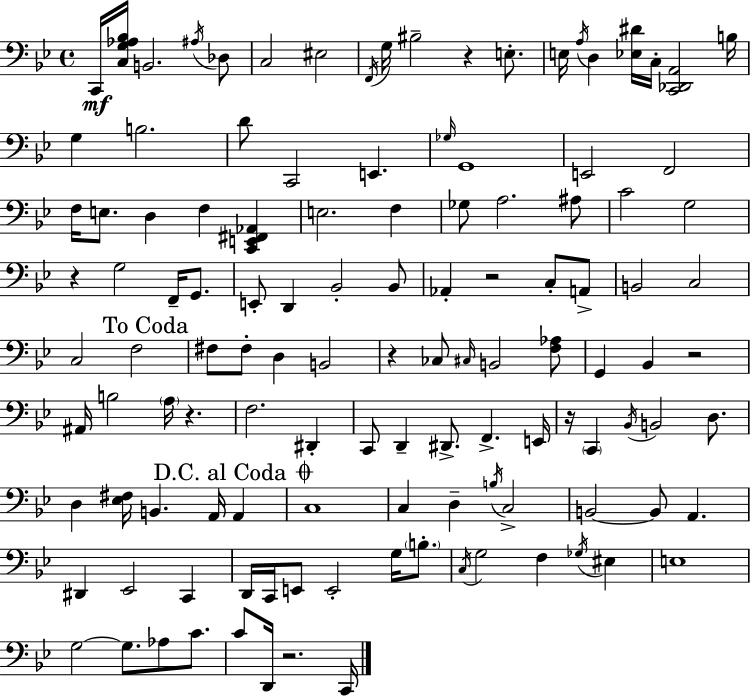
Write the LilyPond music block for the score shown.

{
  \clef bass
  \time 4/4
  \defaultTimeSignature
  \key g \minor
  c,16\mf <c g aes bes>16 b,2. \acciaccatura { ais16 } des8 | c2 eis2 | \acciaccatura { f,16 } g16 bis2-- r4 e8.-. | e16 \acciaccatura { a16 } d4 <ees dis'>16 c16-. <c, des, a,>2 b16 | \break g4 b2. | d'8 c,2 e,4. | \grace { ges16 } g,1 | e,2 f,2 | \break f16 e8. d4 f4 <c, e, fis, aes,>4 | e2. f4 | ges8 a2. ais8 | c'2 g2 | \break r4 g2 f,16-- g,8. | e,8-. d,4 bes,2-. bes,8 | aes,4-. r2 c8-. a,8-> | b,2 c2 | \break c2 f2 | \once \override Score.RehearsalMark.break-visibility = #begin-of-line-invisible \once \override Score.RehearsalMark.self-alignment-X = #RIGHT \mark "To Coda" fis8 fis8-. d4 b,2 | r4 ces8 \grace { cis16 } b,2 <f aes>8 | g,4 bes,4 r2 | \break ais,16 b2 \parenthesize a16 r4. | f2. dis,4-. | c,8 d,4-- dis,8.-> f,4.-> e,16 | r16 \parenthesize c,4 \acciaccatura { bes,16 } b,2 d8. | \break d4 <ees fis>16 b,4. a,16 a,4 | \once \override Score.RehearsalMark.break-visibility = #begin-of-line-invisible \once \override Score.RehearsalMark.self-alignment-X = #RIGHT \mark "D.C. al Coda" <>^\markup { \musicglyph "scripts.coda" } c1 | c4 d4-- \acciaccatura { b16 } c2-> | b,2~ b,8 a,4. | \break dis,4 ees,2 c,4 | d,16 c,16 e,8 e,2-. g16 \parenthesize b8.-. | \acciaccatura { c16 } g2 f4 \acciaccatura { ges16 } eis4 | e1 | \break g2~ g8. aes8 c'8. | c'8 d,16 r2. c,16 | \bar "|."
}